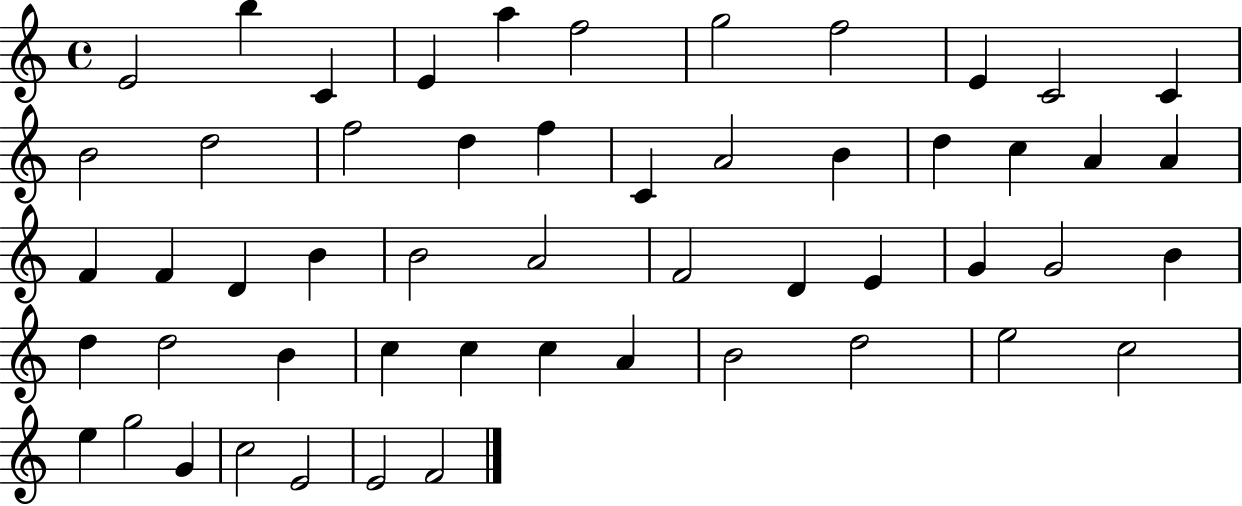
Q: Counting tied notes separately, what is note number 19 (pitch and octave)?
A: B4